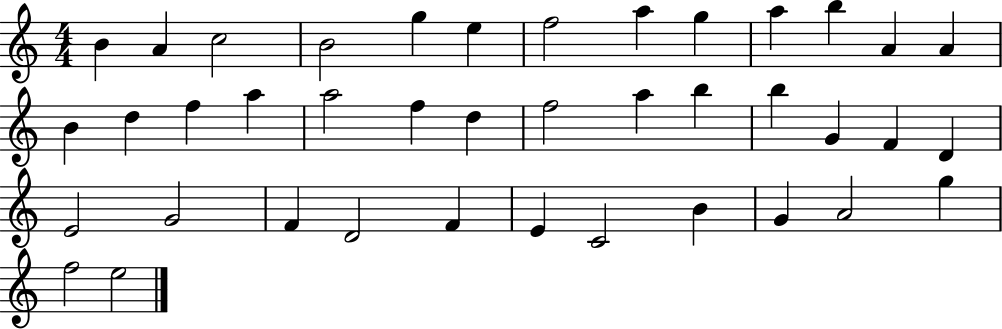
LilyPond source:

{
  \clef treble
  \numericTimeSignature
  \time 4/4
  \key c \major
  b'4 a'4 c''2 | b'2 g''4 e''4 | f''2 a''4 g''4 | a''4 b''4 a'4 a'4 | \break b'4 d''4 f''4 a''4 | a''2 f''4 d''4 | f''2 a''4 b''4 | b''4 g'4 f'4 d'4 | \break e'2 g'2 | f'4 d'2 f'4 | e'4 c'2 b'4 | g'4 a'2 g''4 | \break f''2 e''2 | \bar "|."
}